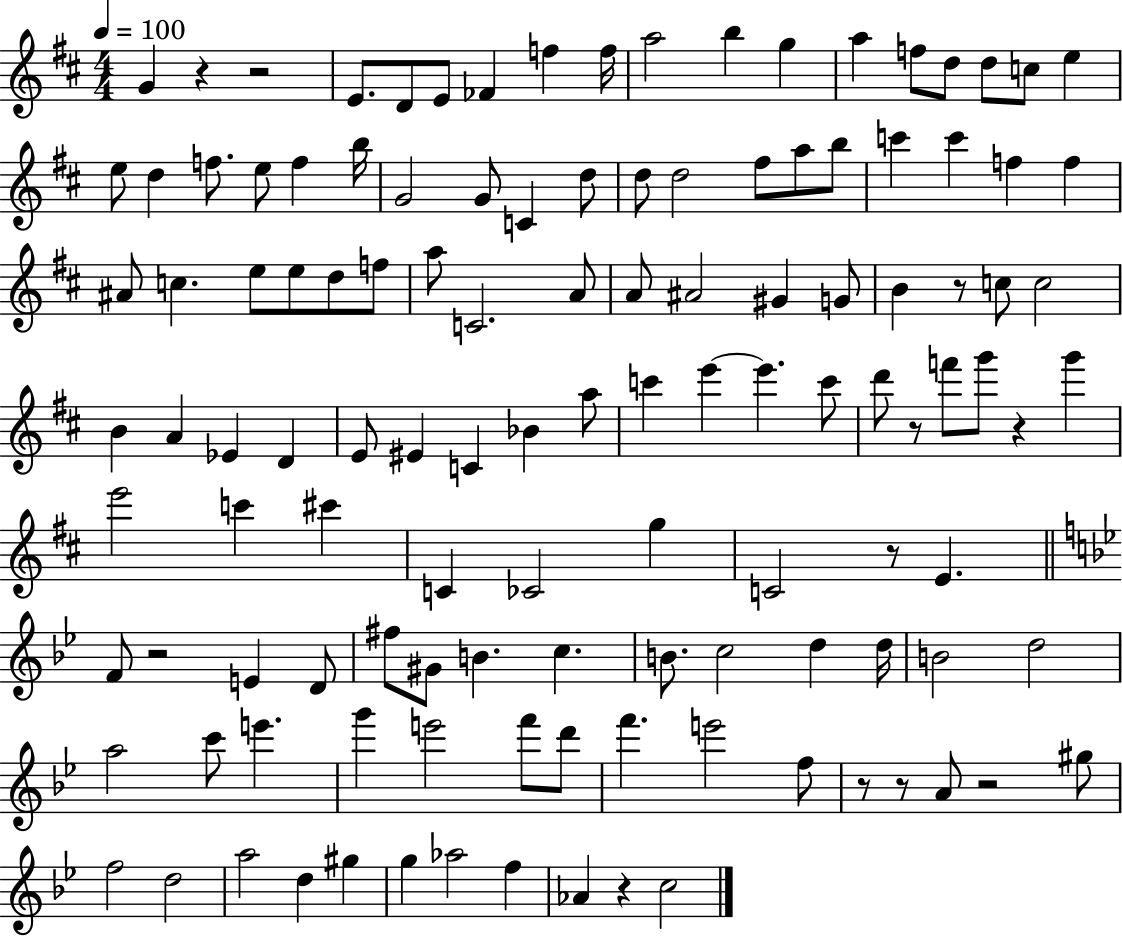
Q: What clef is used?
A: treble